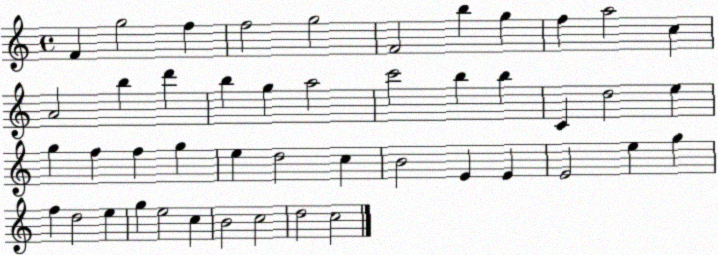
X:1
T:
M:C
L:1/8
K:C
F2 g4 f2 | f4 g4 | F4 b2 g2 | f2 a4 c2 |
A4 b2 d'2 | b2 g2 a4 | c'4 b2 b2 | C2 d4 e2 |
g2 f2 f2 g2 | e2 d4 c2 | B4 E2 E2 | E4 e2 g2 |
f2 d4 e2 | g2 e4 c2 | B4 c4 | d4 c4 |]